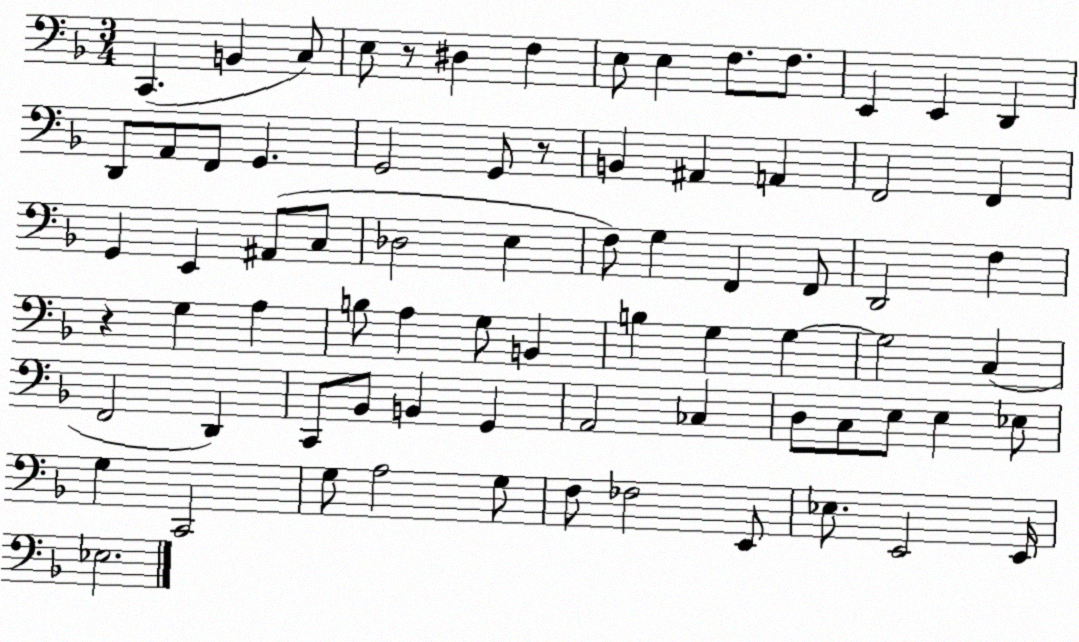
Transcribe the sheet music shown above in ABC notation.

X:1
T:
M:3/4
L:1/8
K:F clef=bass
(C,,3 =B,,2 C,) | E, z ^D,2 F,2 | E, E,2 F,3/2 F,3/2 | E,,2 E,,2 D,,2 |
D,, A,, F,, G,,3 | G,,4 G,, z | =B,,2 ^A,,2 =A,,2 | F,,4 F,,2 |
G,,2 E,,2 (^A,, C, | _D,4 E,2 | F,) G,2 F,,2 F,, | D,,4 F,2 |
z2 G,2 A,2 | =B, A,2 G, =B,,2 | =B,2 G,2 G,2- | G,4 (C,2 |
F,,4 D,,2) | C,, B,, =B,,2 G,,2 | A,,4 _C,2 | D, C, E, E,2 _E, |
G,2 C,,4 | G, A,4 G, | F, _F,4 E,, | _E,3/2 =E,,4 =E,,/2 |
_E,6 |]